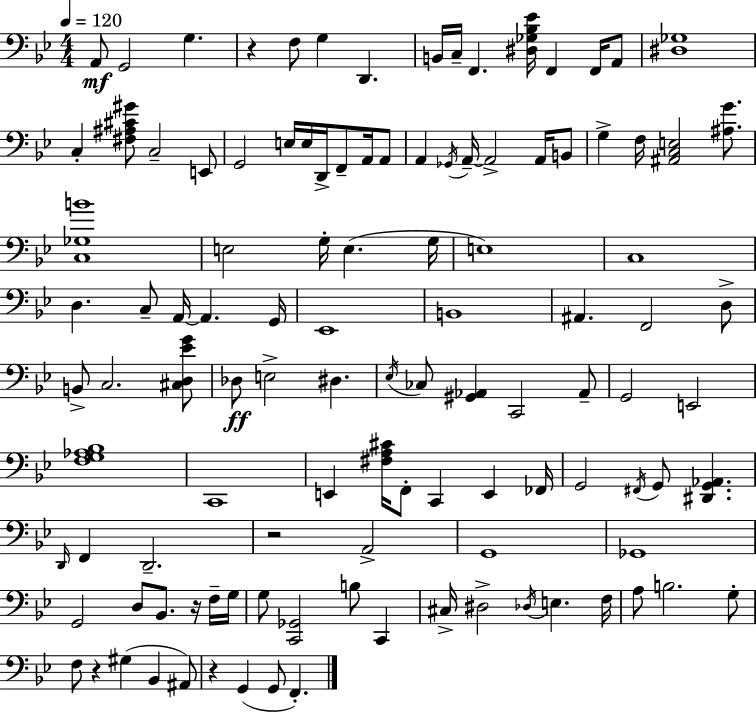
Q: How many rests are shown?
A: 5